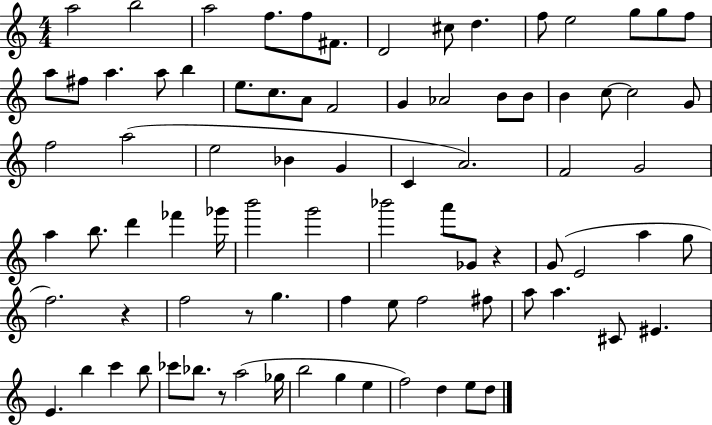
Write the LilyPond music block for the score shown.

{
  \clef treble
  \numericTimeSignature
  \time 4/4
  \key c \major
  a''2 b''2 | a''2 f''8. f''8 fis'8. | d'2 cis''8 d''4. | f''8 e''2 g''8 g''8 f''8 | \break a''8 fis''8 a''4. a''8 b''4 | e''8. c''8. a'8 f'2 | g'4 aes'2 b'8 b'8 | b'4 c''8~ c''2 g'8 | \break f''2 a''2( | e''2 bes'4 g'4 | c'4 a'2.) | f'2 g'2 | \break a''4 b''8. d'''4 fes'''4 ges'''16 | b'''2 g'''2 | bes'''2 a'''8 ges'8 r4 | g'8( e'2 a''4 g''8 | \break f''2.) r4 | f''2 r8 g''4. | f''4 e''8 f''2 fis''8 | a''8 a''4. cis'8 eis'4. | \break e'4. b''4 c'''4 b''8 | ces'''8 bes''8. r8 a''2( ges''16 | b''2 g''4 e''4 | f''2) d''4 e''8 d''8 | \break \bar "|."
}